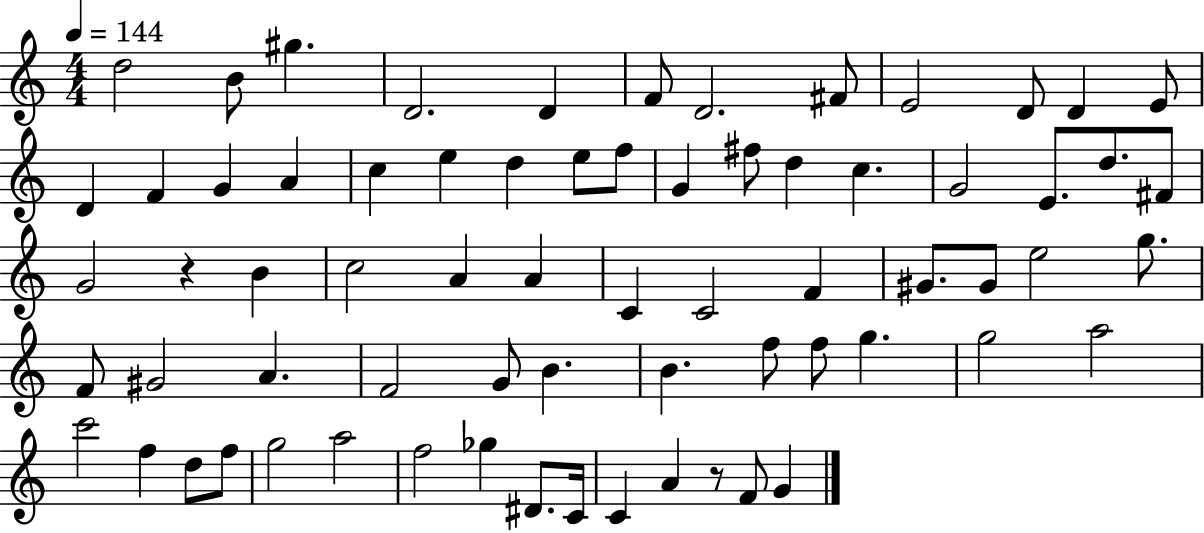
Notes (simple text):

D5/h B4/e G#5/q. D4/h. D4/q F4/e D4/h. F#4/e E4/h D4/e D4/q E4/e D4/q F4/q G4/q A4/q C5/q E5/q D5/q E5/e F5/e G4/q F#5/e D5/q C5/q. G4/h E4/e. D5/e. F#4/e G4/h R/q B4/q C5/h A4/q A4/q C4/q C4/h F4/q G#4/e. G#4/e E5/h G5/e. F4/e G#4/h A4/q. F4/h G4/e B4/q. B4/q. F5/e F5/e G5/q. G5/h A5/h C6/h F5/q D5/e F5/e G5/h A5/h F5/h Gb5/q D#4/e. C4/s C4/q A4/q R/e F4/e G4/q